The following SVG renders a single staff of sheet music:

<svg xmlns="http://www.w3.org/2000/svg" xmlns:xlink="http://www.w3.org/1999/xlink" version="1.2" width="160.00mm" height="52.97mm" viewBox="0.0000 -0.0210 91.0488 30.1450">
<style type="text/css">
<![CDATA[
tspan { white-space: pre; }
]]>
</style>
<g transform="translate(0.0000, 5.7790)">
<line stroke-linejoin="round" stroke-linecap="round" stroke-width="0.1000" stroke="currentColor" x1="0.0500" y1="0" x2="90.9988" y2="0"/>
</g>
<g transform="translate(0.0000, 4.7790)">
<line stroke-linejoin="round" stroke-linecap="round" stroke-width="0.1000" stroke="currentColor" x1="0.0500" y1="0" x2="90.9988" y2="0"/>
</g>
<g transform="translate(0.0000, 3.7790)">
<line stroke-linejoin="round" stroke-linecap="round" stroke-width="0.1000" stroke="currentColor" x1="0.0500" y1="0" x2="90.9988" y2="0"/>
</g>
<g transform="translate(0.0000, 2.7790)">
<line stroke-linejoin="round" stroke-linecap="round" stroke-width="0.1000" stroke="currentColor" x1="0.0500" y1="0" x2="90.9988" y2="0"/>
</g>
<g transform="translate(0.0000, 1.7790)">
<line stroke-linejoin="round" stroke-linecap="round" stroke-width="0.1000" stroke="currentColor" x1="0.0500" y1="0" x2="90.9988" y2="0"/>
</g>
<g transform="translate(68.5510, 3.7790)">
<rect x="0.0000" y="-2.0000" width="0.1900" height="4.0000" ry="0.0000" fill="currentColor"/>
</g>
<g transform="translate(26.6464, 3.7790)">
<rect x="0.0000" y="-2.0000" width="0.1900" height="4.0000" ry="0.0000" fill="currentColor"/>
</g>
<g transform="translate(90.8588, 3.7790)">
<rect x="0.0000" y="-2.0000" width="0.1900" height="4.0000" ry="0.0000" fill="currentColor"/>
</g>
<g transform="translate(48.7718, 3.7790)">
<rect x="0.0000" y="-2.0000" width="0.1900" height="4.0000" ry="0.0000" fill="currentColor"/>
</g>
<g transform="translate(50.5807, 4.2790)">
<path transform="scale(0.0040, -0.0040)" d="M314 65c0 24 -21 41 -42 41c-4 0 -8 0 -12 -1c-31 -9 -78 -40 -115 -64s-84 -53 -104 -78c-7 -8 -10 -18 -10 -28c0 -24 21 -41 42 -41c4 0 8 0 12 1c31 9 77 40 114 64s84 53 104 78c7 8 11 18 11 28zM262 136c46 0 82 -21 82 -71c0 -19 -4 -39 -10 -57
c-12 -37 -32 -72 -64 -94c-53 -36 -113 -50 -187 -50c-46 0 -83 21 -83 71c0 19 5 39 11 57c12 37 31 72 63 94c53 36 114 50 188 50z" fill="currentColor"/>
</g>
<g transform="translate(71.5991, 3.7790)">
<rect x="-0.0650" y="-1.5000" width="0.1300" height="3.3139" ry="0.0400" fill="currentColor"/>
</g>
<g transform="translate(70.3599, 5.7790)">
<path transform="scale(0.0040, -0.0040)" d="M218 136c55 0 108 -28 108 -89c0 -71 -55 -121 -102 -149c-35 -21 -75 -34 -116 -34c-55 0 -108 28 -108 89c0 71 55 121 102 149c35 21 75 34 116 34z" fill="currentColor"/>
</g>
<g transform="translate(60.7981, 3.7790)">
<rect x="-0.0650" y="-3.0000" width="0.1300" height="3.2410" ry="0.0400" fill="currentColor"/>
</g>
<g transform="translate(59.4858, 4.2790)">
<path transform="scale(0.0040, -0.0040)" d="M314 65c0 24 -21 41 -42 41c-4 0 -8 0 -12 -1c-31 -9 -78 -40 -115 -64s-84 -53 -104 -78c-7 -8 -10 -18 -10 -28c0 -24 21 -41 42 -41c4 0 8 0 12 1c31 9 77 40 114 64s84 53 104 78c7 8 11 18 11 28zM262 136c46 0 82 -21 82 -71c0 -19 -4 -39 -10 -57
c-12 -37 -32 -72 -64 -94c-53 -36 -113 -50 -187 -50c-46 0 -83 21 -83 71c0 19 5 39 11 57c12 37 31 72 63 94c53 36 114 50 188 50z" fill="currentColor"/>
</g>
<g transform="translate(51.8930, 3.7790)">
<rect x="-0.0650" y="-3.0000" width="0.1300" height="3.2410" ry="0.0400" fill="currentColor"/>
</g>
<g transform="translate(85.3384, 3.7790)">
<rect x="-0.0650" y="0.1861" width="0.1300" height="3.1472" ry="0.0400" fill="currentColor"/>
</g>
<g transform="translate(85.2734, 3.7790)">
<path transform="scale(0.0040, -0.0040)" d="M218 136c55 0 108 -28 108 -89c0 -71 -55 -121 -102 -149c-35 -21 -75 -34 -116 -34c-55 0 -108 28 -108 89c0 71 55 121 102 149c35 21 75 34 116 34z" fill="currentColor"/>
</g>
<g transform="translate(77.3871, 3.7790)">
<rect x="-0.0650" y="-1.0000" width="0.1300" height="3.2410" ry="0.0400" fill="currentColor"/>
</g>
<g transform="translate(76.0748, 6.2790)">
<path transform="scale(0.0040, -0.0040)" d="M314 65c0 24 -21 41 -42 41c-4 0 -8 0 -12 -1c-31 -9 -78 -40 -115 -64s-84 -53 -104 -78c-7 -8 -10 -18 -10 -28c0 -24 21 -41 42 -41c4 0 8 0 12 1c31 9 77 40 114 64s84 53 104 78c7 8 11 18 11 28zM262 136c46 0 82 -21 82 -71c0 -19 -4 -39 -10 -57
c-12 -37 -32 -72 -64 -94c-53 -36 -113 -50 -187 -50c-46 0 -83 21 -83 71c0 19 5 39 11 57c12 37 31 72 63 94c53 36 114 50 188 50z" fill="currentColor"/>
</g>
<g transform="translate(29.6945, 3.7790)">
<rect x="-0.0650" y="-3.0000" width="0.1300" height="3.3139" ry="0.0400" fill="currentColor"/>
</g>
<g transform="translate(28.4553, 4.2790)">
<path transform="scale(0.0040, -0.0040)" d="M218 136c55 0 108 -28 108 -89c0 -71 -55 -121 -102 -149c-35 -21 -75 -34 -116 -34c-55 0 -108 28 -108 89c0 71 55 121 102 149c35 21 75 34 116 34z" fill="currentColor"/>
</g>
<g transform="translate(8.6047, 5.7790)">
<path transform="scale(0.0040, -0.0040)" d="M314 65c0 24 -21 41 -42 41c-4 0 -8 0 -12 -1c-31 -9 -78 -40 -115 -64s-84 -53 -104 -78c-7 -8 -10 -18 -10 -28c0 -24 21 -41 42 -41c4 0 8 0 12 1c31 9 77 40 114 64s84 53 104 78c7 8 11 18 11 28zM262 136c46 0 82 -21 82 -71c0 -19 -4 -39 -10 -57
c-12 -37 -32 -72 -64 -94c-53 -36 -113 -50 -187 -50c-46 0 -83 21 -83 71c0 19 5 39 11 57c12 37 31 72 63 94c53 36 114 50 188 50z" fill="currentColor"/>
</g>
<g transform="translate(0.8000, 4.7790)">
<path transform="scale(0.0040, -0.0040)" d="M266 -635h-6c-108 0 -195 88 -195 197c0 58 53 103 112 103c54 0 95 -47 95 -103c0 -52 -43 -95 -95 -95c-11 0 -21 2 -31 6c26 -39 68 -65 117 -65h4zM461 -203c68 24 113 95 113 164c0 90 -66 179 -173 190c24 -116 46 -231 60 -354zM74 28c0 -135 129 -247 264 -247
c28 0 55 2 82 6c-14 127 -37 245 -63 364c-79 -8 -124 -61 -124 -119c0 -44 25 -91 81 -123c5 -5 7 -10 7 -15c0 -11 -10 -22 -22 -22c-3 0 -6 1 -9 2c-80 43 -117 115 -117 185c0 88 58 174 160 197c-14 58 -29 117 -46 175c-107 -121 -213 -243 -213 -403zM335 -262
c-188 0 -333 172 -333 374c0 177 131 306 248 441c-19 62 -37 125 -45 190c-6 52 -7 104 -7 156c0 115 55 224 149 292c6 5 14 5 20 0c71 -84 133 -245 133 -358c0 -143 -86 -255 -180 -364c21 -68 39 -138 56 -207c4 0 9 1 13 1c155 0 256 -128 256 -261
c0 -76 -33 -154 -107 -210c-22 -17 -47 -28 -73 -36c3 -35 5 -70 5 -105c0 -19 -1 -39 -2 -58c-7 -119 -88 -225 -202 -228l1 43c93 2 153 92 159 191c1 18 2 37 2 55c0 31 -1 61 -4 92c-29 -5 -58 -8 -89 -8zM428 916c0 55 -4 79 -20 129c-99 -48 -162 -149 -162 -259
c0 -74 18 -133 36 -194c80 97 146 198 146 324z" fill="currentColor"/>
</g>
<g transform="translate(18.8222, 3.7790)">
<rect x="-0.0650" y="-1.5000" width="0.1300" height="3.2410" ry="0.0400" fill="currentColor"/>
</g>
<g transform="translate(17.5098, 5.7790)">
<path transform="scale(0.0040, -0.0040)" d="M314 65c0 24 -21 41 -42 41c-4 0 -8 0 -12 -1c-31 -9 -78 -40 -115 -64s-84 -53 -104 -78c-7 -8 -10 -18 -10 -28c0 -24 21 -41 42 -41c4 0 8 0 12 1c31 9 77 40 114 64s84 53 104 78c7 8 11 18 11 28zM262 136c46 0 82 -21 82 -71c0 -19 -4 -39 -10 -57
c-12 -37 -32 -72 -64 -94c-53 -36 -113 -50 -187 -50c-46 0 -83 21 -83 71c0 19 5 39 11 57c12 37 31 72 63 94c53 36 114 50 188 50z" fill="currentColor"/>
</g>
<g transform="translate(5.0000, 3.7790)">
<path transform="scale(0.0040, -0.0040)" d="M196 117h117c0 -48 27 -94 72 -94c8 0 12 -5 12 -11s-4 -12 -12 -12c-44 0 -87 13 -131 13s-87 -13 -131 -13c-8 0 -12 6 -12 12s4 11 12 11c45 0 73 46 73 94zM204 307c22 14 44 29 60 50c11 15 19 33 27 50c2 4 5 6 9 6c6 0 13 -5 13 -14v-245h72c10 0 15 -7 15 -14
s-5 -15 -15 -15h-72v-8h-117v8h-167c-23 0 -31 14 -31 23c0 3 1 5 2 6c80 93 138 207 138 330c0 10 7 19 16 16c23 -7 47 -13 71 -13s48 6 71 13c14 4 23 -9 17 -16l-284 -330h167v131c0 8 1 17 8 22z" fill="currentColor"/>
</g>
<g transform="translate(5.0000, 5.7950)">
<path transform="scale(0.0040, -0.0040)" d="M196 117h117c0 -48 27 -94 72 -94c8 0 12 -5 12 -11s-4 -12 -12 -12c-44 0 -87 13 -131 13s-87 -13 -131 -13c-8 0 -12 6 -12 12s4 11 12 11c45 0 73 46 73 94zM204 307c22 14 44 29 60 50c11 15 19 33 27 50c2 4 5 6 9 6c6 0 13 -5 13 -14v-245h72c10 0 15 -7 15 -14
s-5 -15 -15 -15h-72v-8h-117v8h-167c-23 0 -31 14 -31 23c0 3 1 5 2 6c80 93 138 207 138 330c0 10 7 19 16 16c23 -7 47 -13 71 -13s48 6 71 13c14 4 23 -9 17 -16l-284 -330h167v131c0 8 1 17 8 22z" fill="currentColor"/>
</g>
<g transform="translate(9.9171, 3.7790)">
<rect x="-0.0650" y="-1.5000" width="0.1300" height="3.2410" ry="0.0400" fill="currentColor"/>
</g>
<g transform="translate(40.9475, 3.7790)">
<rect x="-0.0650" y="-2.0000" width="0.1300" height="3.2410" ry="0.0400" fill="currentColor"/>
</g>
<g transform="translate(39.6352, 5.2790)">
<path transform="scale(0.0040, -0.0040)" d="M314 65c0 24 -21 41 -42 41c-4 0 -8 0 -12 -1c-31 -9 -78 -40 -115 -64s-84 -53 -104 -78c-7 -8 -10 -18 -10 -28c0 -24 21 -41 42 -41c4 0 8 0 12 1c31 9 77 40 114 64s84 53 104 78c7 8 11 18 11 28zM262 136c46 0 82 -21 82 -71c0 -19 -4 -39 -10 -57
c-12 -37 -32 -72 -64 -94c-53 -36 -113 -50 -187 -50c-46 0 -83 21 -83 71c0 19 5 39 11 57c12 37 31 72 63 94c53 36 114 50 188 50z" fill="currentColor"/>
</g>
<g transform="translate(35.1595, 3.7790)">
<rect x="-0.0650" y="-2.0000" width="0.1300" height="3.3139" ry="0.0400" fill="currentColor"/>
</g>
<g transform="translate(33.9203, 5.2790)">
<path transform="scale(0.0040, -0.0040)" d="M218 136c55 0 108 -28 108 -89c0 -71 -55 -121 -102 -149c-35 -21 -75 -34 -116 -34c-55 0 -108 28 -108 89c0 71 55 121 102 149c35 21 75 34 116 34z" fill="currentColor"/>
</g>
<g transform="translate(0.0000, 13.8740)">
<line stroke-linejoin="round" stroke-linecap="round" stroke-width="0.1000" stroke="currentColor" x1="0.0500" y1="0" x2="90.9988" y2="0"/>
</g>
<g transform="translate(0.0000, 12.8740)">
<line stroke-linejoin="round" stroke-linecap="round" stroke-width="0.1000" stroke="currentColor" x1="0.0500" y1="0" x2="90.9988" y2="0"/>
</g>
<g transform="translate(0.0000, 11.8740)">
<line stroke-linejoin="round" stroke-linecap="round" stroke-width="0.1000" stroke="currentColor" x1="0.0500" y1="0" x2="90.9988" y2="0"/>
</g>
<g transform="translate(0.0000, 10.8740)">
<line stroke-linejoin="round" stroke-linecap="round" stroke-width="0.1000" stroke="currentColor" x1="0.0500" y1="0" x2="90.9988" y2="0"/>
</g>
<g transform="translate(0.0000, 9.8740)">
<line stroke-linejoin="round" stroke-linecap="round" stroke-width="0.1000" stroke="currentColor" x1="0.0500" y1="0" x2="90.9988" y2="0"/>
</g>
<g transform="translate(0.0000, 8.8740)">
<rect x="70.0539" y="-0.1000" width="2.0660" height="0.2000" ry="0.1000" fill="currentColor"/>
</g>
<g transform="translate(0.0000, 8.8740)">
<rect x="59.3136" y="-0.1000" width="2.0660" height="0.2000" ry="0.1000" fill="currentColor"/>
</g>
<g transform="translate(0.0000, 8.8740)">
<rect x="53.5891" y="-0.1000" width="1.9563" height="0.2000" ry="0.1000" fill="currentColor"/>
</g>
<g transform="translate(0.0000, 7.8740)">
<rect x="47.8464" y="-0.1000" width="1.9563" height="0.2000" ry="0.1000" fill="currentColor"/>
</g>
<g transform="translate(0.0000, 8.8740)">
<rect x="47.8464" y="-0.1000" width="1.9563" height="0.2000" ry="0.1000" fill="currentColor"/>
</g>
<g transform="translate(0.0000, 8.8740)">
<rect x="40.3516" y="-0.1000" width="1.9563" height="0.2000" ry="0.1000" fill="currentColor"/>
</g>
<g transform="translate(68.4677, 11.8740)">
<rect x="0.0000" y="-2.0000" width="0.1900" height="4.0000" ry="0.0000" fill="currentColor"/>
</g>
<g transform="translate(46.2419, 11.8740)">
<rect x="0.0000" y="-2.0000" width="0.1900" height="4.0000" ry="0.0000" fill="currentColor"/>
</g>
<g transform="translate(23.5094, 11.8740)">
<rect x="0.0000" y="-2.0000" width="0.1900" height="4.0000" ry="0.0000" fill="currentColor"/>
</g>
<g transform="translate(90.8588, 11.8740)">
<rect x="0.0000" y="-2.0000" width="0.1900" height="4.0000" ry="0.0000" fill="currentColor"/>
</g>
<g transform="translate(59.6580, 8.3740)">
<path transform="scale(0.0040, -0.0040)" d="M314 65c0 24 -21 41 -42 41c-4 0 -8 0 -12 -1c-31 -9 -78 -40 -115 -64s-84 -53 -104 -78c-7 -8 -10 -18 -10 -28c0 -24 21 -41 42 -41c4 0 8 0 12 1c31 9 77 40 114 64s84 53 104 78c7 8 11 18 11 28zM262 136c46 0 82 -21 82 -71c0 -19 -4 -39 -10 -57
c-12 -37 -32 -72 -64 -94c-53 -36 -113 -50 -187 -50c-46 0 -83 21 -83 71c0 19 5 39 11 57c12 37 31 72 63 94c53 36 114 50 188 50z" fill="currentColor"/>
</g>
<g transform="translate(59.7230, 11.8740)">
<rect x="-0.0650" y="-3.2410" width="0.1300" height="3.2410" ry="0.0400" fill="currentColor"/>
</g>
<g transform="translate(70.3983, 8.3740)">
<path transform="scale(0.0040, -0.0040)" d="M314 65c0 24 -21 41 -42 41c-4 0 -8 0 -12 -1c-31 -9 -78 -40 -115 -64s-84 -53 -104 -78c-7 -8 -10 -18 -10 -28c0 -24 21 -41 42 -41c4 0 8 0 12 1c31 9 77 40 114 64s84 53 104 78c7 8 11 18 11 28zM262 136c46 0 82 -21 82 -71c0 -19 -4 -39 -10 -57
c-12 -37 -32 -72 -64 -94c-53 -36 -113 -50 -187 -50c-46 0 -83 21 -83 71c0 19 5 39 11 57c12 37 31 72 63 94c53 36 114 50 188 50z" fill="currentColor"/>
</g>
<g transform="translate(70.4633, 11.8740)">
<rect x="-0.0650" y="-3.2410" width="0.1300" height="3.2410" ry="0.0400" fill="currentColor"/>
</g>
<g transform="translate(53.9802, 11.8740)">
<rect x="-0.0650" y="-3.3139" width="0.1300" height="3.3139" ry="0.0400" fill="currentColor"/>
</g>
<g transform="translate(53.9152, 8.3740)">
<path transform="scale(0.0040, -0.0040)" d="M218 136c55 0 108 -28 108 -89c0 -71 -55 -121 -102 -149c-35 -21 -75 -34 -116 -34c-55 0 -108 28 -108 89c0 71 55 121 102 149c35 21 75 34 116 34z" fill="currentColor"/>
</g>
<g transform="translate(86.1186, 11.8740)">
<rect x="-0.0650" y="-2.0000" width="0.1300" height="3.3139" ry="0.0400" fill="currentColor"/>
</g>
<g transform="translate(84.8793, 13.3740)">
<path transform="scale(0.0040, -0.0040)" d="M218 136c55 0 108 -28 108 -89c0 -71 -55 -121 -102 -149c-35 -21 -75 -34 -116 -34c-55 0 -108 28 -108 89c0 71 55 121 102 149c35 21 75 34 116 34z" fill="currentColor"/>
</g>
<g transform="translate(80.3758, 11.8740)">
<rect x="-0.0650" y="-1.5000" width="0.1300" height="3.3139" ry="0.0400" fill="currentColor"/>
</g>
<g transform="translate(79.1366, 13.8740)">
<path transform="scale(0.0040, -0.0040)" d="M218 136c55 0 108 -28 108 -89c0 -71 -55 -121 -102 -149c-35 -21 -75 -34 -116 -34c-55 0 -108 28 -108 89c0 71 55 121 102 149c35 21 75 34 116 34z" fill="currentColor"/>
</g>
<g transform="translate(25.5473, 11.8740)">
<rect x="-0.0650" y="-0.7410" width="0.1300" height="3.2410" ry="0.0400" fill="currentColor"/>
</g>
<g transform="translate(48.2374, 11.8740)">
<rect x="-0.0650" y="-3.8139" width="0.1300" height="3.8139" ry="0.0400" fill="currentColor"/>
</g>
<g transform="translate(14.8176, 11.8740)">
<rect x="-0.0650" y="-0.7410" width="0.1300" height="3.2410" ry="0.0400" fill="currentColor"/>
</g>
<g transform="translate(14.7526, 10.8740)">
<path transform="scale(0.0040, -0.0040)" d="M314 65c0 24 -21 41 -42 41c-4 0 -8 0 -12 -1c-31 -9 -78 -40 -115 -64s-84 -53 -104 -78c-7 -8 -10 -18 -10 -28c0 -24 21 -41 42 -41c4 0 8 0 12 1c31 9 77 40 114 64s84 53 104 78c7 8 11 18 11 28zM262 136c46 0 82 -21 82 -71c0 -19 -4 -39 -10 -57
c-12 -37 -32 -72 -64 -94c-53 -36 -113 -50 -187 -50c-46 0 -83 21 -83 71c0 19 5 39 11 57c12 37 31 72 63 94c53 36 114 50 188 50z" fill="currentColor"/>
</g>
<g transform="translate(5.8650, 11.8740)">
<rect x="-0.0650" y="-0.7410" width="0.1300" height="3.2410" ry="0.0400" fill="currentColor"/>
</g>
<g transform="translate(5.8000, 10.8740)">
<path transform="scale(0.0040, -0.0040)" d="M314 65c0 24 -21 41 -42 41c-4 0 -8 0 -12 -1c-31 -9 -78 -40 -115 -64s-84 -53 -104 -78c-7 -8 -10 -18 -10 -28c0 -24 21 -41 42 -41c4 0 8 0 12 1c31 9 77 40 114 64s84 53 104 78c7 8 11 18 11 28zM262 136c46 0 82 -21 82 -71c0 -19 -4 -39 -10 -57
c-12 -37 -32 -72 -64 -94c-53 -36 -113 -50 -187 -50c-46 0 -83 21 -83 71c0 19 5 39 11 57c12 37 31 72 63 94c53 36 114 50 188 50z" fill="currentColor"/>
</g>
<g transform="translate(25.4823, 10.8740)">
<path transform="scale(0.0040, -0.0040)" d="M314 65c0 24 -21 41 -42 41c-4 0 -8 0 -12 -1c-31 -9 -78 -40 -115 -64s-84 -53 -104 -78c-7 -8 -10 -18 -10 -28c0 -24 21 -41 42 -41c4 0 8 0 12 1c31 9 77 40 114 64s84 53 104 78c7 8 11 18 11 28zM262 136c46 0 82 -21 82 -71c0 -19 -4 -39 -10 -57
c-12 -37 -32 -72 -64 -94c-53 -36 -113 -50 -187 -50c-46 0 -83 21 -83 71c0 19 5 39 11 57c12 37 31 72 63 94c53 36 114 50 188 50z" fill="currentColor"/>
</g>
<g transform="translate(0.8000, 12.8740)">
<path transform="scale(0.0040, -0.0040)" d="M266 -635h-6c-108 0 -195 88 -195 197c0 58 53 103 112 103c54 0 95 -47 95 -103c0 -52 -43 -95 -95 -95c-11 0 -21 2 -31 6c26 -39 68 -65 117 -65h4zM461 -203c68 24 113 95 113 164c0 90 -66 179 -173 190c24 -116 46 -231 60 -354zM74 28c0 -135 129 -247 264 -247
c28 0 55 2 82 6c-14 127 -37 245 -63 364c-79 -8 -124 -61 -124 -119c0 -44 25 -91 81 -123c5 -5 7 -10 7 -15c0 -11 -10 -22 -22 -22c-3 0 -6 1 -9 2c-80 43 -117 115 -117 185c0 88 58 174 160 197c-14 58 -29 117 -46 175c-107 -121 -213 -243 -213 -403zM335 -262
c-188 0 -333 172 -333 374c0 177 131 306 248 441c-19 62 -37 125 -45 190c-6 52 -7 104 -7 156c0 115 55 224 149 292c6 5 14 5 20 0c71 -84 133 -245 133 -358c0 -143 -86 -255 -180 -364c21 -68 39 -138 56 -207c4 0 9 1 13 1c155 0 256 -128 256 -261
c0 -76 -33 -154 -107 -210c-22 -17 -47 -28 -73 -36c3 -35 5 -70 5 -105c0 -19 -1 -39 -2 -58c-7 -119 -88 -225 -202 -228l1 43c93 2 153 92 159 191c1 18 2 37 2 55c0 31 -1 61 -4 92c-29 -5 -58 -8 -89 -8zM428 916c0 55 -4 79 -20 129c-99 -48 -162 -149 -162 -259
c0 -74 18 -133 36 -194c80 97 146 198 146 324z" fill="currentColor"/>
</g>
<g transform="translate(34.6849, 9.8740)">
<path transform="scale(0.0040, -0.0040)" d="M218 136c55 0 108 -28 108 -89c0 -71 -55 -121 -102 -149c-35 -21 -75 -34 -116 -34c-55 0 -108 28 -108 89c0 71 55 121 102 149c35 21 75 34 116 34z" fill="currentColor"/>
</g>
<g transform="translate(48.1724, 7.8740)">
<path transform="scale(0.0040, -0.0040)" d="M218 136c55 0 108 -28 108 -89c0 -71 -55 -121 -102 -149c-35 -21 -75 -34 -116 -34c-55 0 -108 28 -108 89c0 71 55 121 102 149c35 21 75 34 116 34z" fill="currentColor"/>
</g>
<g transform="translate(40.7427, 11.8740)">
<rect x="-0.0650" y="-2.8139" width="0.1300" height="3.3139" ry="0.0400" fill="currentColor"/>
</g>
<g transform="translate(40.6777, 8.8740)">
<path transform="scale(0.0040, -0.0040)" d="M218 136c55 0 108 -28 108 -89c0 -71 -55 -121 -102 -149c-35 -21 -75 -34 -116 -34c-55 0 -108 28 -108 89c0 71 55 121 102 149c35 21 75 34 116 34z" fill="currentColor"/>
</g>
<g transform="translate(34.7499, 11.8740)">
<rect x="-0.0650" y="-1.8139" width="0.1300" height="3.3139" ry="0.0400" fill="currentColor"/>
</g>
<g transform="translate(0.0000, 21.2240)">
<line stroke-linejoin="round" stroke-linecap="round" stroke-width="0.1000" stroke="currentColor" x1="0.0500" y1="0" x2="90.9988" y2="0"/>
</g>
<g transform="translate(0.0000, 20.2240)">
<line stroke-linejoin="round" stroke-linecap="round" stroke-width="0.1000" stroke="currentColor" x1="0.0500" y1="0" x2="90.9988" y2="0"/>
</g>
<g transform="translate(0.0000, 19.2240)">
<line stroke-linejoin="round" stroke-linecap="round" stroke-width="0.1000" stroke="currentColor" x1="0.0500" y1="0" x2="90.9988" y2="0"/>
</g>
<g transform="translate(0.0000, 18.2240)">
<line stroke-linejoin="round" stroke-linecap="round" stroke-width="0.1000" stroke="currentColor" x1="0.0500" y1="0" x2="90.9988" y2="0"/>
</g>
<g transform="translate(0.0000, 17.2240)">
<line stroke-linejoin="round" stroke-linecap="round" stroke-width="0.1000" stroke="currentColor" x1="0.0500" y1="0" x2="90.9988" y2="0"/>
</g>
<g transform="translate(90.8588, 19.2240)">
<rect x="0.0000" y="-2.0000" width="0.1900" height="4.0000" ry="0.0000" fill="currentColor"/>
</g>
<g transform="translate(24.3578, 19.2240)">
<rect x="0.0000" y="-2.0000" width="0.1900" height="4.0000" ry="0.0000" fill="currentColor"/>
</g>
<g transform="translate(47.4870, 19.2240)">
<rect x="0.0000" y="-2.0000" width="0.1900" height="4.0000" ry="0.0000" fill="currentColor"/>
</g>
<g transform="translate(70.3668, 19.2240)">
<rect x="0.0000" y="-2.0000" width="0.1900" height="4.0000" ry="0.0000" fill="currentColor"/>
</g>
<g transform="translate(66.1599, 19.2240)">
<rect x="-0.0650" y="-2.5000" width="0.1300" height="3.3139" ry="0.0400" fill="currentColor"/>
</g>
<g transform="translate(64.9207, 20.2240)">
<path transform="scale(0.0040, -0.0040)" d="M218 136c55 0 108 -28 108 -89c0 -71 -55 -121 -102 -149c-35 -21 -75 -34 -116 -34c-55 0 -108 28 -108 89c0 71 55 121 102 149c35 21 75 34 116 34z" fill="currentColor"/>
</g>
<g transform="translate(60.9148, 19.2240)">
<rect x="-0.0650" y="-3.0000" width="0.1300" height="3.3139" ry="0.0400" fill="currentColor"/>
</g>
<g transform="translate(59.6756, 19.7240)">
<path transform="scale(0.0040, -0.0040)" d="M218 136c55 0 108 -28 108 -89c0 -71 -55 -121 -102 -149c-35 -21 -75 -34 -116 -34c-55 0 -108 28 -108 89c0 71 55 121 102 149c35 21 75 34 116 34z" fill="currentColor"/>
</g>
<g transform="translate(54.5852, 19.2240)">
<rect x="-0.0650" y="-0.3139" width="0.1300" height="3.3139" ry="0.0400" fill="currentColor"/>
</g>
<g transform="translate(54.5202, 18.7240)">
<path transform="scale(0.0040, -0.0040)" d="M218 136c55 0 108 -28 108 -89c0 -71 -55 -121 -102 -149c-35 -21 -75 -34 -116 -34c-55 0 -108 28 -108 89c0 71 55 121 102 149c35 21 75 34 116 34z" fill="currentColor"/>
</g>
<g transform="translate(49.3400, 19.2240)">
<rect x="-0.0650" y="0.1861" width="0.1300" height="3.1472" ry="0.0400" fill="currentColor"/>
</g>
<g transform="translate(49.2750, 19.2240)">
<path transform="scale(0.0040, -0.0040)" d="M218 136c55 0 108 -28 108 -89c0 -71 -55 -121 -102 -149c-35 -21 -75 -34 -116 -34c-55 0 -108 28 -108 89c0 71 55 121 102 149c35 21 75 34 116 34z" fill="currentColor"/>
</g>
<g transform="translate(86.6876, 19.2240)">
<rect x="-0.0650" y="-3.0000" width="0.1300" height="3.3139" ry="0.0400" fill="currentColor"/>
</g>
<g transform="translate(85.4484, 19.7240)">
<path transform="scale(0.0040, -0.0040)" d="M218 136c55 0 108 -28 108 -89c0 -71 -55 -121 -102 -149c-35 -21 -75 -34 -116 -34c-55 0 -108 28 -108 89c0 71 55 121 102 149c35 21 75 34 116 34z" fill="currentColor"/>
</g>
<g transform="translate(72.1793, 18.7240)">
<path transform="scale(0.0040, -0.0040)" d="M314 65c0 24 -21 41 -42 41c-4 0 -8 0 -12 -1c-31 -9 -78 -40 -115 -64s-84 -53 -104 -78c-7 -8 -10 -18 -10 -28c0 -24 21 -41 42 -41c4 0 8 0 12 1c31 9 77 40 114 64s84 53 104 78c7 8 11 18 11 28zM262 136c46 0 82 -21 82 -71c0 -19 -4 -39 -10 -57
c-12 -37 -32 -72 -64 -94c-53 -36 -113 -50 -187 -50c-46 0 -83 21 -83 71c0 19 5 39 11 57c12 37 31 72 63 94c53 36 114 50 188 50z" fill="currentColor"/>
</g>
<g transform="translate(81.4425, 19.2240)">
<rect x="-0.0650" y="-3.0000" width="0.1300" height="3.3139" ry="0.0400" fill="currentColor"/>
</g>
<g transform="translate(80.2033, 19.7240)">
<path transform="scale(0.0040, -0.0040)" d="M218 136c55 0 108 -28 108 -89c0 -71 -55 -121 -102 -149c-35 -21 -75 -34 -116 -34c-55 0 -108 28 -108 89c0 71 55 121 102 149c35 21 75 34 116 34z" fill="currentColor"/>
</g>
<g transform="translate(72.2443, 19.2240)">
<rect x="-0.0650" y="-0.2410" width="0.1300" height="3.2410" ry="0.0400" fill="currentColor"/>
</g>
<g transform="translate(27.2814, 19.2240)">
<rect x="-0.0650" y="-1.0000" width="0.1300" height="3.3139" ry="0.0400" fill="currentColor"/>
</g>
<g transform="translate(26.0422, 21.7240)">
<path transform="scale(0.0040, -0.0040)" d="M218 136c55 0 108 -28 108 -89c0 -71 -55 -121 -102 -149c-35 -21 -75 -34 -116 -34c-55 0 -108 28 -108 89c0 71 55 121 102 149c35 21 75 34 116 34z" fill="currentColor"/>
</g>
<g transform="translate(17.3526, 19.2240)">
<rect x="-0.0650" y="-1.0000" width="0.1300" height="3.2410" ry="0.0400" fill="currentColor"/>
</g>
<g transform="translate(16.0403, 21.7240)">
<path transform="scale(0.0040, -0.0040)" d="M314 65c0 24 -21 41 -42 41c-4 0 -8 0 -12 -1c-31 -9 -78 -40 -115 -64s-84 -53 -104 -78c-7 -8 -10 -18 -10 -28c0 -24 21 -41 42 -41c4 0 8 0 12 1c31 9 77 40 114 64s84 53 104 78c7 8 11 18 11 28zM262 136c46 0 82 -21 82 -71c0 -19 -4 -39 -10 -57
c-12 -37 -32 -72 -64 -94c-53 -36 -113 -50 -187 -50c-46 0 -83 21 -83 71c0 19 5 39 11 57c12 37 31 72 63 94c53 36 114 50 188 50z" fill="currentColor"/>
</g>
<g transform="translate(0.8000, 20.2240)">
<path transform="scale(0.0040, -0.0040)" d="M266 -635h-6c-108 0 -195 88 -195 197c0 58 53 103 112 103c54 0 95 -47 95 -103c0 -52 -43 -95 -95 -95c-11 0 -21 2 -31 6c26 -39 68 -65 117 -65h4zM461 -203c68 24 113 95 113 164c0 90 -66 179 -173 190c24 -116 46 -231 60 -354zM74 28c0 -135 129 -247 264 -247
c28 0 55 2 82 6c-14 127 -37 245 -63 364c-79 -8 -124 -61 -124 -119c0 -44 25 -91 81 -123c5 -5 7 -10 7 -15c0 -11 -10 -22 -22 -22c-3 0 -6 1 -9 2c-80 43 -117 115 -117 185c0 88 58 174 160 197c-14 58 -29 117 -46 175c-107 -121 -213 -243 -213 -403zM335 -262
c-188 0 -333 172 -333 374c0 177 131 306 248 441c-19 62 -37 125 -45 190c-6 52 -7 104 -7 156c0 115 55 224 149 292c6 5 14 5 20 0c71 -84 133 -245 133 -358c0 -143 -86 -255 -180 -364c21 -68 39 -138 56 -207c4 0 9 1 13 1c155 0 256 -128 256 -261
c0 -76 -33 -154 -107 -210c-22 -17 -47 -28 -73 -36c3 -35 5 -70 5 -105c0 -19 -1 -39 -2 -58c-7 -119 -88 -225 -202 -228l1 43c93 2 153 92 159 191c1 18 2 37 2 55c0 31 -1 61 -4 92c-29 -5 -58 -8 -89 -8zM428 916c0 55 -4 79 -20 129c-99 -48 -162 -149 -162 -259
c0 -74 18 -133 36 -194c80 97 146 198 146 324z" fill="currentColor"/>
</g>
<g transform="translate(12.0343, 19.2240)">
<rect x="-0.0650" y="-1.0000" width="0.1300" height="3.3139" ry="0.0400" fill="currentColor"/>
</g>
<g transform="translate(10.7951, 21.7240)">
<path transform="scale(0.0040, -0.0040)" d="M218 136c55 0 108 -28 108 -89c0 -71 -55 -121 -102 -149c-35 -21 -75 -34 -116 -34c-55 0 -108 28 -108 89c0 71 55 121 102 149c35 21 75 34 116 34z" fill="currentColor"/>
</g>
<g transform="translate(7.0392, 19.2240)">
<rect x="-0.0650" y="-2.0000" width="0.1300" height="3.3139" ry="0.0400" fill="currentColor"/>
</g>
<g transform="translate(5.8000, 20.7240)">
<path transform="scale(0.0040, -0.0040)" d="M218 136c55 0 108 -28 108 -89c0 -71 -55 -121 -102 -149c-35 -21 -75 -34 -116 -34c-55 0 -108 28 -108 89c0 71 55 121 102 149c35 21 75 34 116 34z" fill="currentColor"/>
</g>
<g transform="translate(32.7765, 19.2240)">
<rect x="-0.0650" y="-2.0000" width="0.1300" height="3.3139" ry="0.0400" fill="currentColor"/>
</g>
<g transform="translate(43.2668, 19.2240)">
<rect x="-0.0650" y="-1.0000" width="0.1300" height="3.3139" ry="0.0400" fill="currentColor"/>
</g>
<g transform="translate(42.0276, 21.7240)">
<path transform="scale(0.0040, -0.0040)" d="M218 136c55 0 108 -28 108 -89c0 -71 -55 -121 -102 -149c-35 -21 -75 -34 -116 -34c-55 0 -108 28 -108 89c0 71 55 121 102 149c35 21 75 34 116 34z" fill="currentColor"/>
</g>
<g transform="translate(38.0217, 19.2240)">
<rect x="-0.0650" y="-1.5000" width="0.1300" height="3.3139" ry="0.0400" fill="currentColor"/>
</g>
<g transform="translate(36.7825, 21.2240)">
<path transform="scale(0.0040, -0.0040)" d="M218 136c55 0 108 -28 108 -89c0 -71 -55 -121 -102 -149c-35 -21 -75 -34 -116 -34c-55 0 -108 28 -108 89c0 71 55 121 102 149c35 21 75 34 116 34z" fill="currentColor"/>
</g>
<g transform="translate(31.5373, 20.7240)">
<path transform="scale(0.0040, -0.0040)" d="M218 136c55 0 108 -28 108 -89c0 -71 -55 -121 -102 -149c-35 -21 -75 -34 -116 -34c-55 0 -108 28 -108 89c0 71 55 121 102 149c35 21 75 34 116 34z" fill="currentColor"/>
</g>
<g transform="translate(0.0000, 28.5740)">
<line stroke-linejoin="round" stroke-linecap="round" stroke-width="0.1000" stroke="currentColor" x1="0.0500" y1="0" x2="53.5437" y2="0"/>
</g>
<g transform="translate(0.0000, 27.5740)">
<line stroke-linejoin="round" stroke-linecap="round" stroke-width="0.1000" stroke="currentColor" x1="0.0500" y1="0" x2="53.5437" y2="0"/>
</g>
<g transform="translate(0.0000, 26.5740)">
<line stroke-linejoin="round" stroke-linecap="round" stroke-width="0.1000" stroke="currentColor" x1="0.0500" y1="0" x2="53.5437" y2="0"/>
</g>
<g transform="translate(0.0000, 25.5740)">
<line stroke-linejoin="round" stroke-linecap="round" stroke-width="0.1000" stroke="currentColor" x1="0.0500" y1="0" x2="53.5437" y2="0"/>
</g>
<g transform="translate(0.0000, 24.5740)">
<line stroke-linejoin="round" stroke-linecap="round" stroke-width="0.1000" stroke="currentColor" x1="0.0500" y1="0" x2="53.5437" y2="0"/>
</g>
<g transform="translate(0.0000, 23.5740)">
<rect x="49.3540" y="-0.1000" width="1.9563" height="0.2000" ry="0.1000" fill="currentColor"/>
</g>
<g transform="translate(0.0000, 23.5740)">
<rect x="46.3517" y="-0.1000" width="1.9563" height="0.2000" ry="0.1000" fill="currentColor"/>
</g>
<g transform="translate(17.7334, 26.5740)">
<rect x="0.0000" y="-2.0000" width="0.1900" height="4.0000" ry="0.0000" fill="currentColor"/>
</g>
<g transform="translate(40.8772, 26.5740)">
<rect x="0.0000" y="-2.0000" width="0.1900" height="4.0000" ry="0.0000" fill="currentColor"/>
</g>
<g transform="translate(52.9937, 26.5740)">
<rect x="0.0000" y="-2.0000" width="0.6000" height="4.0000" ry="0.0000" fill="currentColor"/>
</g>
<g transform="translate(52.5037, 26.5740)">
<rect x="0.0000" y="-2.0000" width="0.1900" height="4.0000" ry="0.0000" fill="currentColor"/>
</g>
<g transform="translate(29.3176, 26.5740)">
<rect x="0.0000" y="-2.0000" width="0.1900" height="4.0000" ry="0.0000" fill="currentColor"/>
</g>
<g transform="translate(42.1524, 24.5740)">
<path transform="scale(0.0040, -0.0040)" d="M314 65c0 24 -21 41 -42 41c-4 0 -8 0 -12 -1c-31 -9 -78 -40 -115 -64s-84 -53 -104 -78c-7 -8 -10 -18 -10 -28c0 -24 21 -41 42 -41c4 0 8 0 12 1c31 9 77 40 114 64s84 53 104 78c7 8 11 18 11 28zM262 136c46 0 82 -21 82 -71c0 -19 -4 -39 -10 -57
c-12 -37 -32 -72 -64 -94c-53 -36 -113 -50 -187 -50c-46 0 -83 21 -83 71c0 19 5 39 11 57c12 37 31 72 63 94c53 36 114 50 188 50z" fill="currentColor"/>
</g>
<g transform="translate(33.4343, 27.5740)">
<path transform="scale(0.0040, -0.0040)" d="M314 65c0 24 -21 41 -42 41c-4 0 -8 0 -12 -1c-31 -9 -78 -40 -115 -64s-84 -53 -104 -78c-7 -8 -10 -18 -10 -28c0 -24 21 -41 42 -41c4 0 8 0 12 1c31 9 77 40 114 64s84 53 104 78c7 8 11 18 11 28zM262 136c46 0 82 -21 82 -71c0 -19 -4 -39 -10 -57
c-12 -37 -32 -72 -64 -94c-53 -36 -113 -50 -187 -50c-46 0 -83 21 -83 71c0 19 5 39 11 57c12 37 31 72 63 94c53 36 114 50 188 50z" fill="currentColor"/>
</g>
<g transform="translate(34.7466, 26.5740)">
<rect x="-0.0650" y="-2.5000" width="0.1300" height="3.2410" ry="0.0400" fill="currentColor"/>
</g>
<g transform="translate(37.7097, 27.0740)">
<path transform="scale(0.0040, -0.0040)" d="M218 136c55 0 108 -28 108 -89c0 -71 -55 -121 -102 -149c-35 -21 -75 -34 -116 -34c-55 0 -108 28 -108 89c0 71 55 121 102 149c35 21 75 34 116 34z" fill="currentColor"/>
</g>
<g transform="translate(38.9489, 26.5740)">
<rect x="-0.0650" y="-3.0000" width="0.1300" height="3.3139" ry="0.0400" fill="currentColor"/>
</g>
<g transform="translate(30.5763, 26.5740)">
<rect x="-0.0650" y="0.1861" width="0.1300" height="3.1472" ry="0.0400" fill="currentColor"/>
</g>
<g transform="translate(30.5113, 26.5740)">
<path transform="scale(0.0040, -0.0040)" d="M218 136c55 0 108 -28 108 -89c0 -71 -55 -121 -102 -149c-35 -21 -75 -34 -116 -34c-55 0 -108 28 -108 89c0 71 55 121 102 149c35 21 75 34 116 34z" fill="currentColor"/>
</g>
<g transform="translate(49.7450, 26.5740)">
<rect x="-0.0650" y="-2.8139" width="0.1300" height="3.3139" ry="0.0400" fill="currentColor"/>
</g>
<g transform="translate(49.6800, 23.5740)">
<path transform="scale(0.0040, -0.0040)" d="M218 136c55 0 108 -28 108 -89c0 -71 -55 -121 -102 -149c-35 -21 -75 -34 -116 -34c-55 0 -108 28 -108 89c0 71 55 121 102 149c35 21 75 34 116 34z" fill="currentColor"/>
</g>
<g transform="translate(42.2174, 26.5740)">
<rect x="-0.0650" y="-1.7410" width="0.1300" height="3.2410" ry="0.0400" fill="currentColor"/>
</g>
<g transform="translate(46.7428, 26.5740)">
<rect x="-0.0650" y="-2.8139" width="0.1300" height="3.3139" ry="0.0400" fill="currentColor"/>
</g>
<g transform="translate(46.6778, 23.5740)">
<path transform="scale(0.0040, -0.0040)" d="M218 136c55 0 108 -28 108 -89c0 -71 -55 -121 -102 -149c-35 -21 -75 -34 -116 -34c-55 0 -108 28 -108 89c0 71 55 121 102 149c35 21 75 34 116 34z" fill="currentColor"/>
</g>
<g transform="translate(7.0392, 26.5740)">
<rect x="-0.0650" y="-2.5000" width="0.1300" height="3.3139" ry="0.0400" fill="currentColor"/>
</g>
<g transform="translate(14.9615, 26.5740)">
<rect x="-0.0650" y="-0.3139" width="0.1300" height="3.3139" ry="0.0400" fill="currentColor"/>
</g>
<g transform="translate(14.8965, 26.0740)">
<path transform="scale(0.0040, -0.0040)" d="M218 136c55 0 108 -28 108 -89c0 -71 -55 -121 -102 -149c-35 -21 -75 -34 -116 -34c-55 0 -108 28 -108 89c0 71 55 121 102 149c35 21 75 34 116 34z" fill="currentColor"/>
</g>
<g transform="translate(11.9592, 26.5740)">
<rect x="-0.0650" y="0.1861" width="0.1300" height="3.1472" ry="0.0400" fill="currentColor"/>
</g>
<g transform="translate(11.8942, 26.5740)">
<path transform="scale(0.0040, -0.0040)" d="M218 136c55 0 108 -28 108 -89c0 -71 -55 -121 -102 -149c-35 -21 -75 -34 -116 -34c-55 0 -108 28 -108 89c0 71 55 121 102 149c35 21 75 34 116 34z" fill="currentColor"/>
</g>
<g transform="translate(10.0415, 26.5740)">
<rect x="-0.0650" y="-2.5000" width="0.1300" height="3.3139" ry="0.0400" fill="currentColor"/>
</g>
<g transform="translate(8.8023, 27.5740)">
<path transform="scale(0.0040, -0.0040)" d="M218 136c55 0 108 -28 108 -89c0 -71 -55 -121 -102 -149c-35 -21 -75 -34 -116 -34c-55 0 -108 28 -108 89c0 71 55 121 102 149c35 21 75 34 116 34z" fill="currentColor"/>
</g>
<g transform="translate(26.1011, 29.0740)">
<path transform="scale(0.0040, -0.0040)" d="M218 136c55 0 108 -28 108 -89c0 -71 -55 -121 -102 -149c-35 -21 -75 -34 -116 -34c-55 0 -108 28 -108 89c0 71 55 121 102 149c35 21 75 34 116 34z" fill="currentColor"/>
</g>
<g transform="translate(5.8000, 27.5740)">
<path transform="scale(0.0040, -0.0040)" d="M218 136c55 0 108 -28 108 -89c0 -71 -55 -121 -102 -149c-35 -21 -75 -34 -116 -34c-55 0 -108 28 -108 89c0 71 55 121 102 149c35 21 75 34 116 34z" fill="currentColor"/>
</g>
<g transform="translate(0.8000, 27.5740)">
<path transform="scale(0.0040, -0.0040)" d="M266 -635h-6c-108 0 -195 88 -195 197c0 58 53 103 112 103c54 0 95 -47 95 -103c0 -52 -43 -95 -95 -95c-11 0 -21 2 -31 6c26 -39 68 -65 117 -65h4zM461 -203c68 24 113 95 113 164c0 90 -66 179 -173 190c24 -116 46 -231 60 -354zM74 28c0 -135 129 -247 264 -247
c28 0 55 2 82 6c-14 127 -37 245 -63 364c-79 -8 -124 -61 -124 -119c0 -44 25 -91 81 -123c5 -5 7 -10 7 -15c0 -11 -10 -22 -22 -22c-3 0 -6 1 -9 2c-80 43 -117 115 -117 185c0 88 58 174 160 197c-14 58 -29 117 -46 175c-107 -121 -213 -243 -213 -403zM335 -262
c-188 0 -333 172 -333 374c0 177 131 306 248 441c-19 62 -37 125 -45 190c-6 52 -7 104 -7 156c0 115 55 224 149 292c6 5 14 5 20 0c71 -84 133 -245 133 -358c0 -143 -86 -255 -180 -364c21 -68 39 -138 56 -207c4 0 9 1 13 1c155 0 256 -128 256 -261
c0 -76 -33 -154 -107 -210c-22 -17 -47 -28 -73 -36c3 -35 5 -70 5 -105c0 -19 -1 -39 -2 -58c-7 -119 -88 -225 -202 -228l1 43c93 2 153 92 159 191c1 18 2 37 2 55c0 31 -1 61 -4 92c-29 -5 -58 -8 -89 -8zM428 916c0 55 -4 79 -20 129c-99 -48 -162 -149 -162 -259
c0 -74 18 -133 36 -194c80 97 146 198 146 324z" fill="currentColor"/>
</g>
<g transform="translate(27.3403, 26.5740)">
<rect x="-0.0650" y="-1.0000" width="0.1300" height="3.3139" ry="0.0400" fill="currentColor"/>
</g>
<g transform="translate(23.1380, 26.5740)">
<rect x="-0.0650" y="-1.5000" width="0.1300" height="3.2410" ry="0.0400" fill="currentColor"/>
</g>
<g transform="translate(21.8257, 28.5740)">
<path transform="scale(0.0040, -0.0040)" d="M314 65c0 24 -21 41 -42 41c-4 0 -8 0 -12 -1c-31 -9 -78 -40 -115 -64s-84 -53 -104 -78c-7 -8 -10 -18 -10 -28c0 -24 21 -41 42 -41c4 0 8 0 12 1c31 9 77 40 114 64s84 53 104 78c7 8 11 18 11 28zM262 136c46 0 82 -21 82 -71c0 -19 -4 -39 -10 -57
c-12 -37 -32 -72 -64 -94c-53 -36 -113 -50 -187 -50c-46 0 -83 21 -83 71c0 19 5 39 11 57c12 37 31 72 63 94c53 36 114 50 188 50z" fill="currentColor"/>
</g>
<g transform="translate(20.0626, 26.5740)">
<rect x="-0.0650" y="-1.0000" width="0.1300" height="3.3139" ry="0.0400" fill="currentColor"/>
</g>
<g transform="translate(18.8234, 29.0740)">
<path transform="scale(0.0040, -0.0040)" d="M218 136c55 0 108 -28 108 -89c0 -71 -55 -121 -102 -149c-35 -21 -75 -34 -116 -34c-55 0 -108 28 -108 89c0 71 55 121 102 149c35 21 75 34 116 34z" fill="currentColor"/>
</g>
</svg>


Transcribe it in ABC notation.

X:1
T:
M:4/4
L:1/8
K:C
E4 E4 | A2 F2 F4 | A4 A4 | E2 D4 B2 |
d4 d4 | d4 f2 a2 | c'2 b2 b4 | b4 E2 F2 |
F2 D2 D4 | D2 F2 E2 D2 | B2 c2 A2 G2 | c4 A2 A2 |
G2 G2 B2 c2 | D2 E4 D2 | B2 G4 A2 | f4 a2 a2 |]